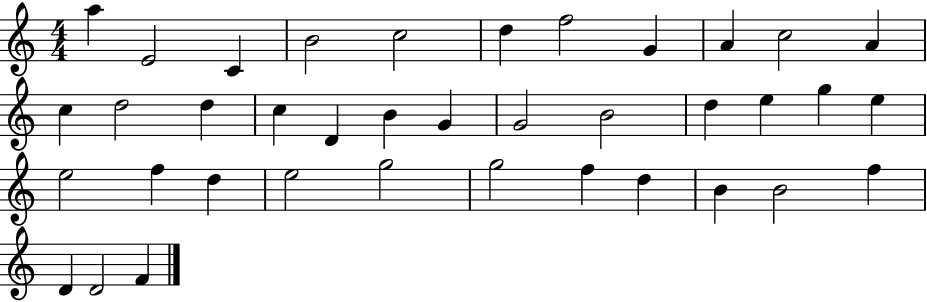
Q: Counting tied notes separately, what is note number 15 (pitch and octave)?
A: C5